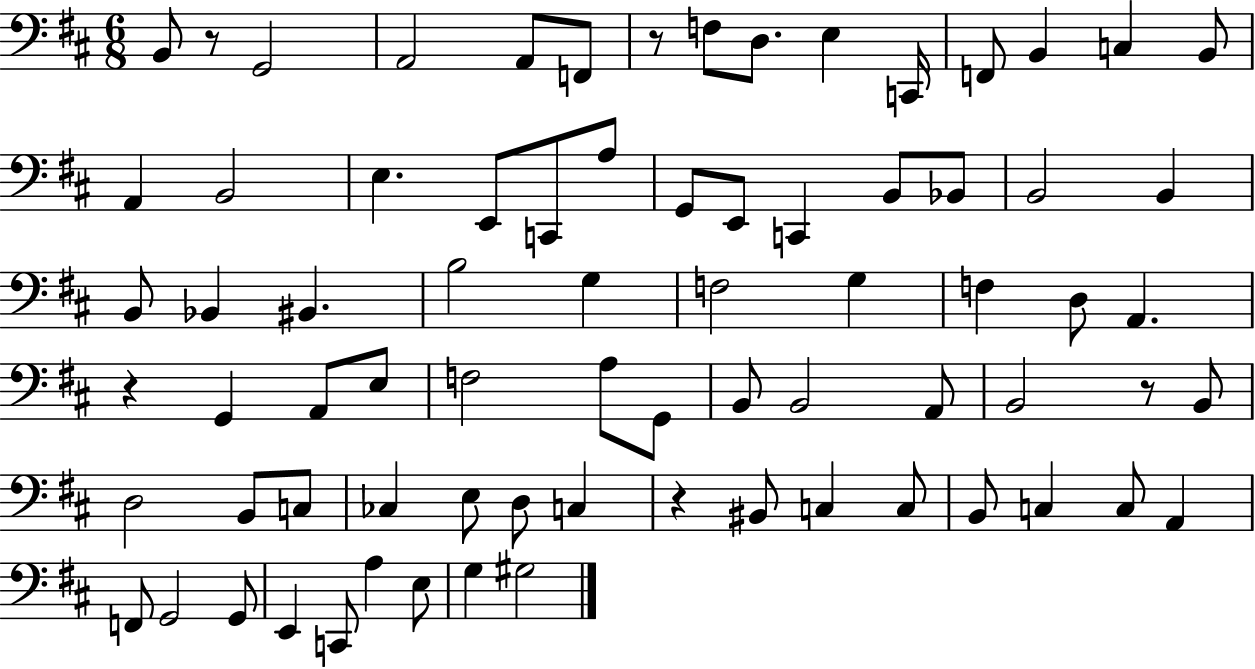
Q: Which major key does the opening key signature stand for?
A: D major